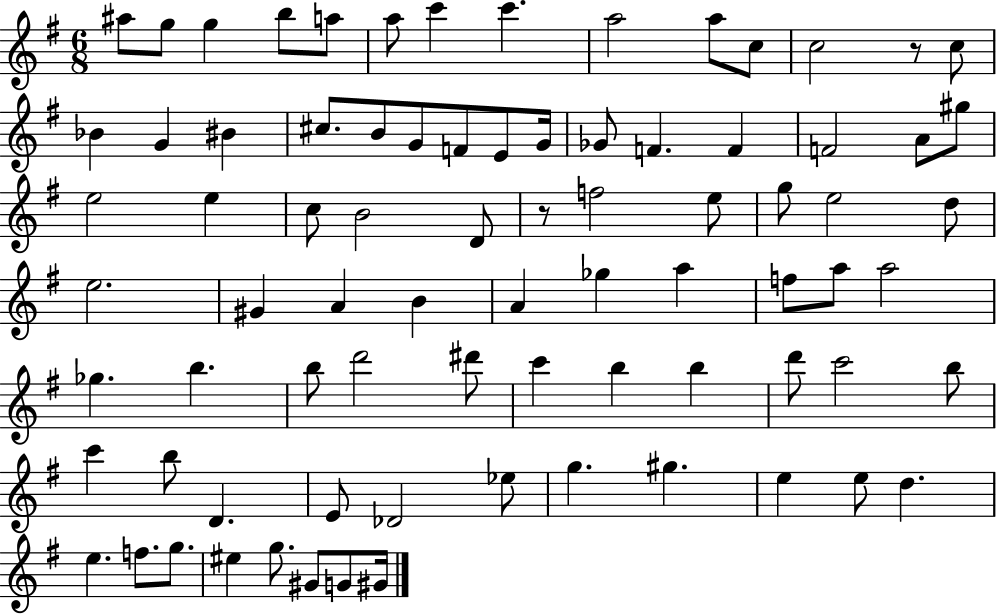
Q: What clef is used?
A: treble